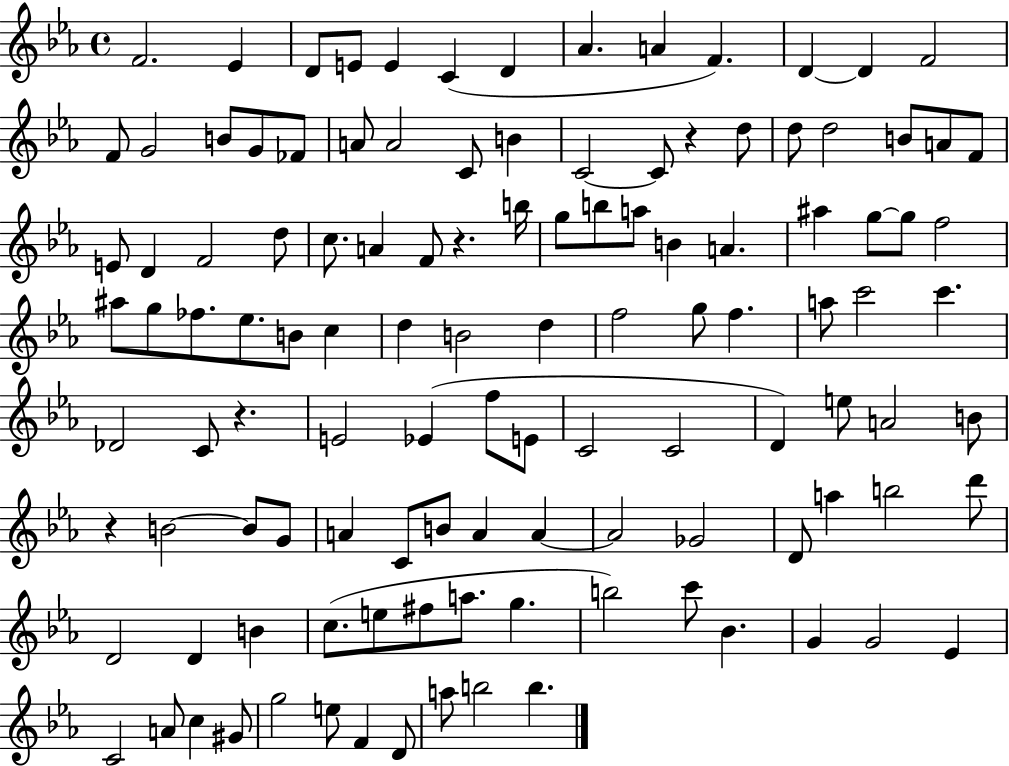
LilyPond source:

{
  \clef treble
  \time 4/4
  \defaultTimeSignature
  \key ees \major
  f'2. ees'4 | d'8 e'8 e'4 c'4( d'4 | aes'4. a'4 f'4.) | d'4~ d'4 f'2 | \break f'8 g'2 b'8 g'8 fes'8 | a'8 a'2 c'8 b'4 | c'2~ c'8 r4 d''8 | d''8 d''2 b'8 a'8 f'8 | \break e'8 d'4 f'2 d''8 | c''8. a'4 f'8 r4. b''16 | g''8 b''8 a''8 b'4 a'4. | ais''4 g''8~ g''8 f''2 | \break ais''8 g''8 fes''8. ees''8. b'8 c''4 | d''4 b'2 d''4 | f''2 g''8 f''4. | a''8 c'''2 c'''4. | \break des'2 c'8 r4. | e'2 ees'4( f''8 e'8 | c'2 c'2 | d'4) e''8 a'2 b'8 | \break r4 b'2~ b'8 g'8 | a'4 c'8 b'8 a'4 a'4~ | a'2 ges'2 | d'8 a''4 b''2 d'''8 | \break d'2 d'4 b'4 | c''8.( e''8 fis''8 a''8. g''4. | b''2) c'''8 bes'4. | g'4 g'2 ees'4 | \break c'2 a'8 c''4 gis'8 | g''2 e''8 f'4 d'8 | a''8 b''2 b''4. | \bar "|."
}